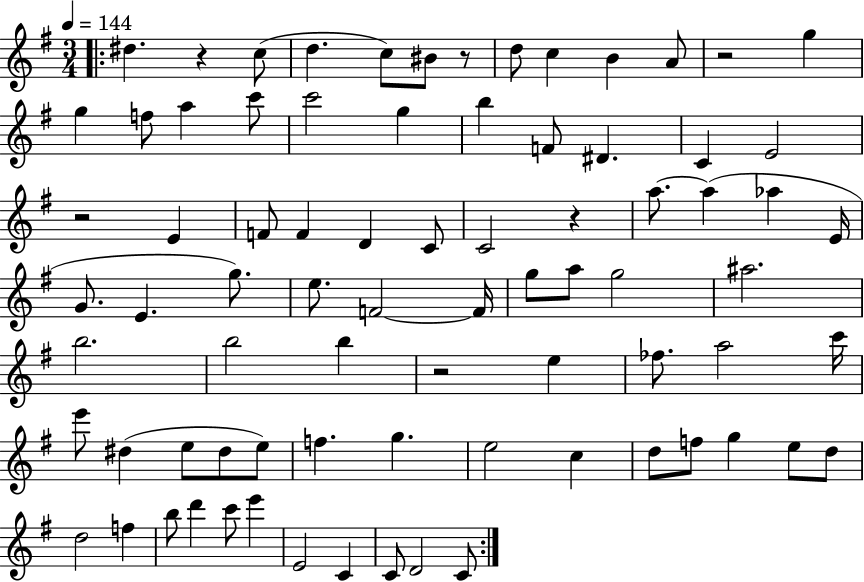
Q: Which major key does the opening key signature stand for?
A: G major